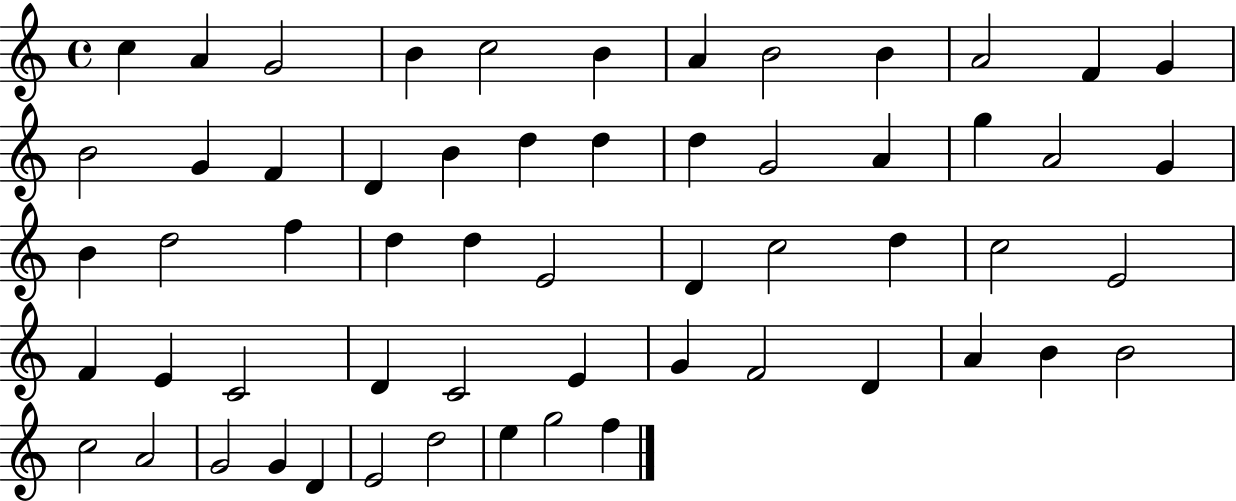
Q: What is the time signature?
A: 4/4